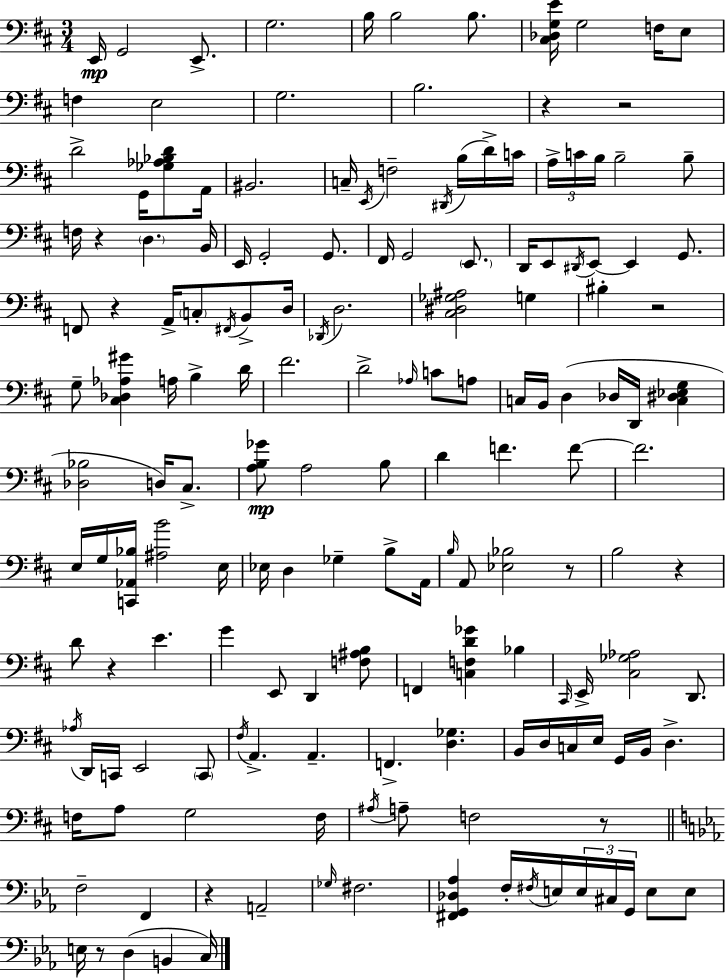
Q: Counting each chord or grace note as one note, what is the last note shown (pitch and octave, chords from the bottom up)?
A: C3